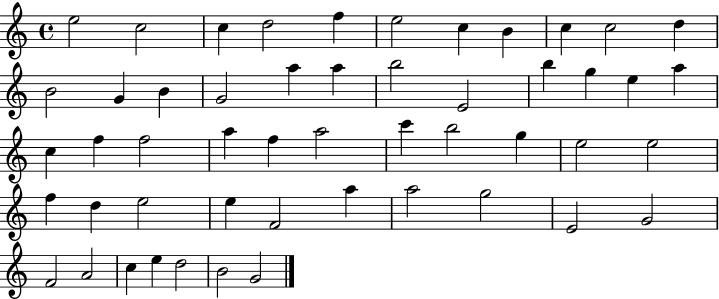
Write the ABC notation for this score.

X:1
T:
M:C
L:1/8
K:C
e4 c4 | c2 d4 f2 | e4 c2 B2 | c2 c4 d2 |
B4 G2 B2 | G4 a2 a2 | b4 E4 | b2 g2 e2 a2 |
c2 f2 f4 | a2 f2 a4 | c'2 b4 g2 | e4 e4 |
f2 d2 e4 | e2 F4 a2 | a4 g4 | E4 G4 |
F4 A4 | c2 e2 d4 | B4 G4 |]